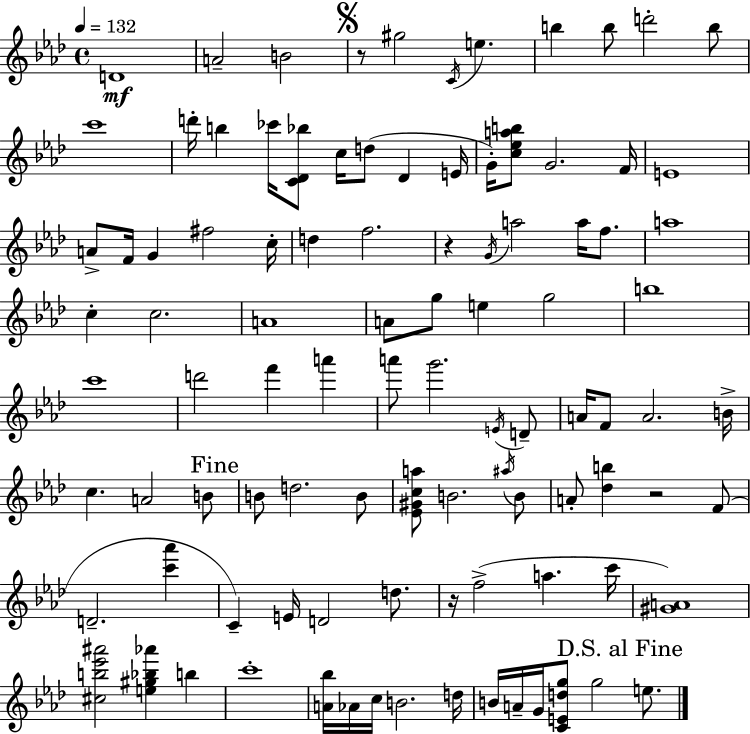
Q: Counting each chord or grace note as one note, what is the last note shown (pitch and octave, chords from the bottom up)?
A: E5